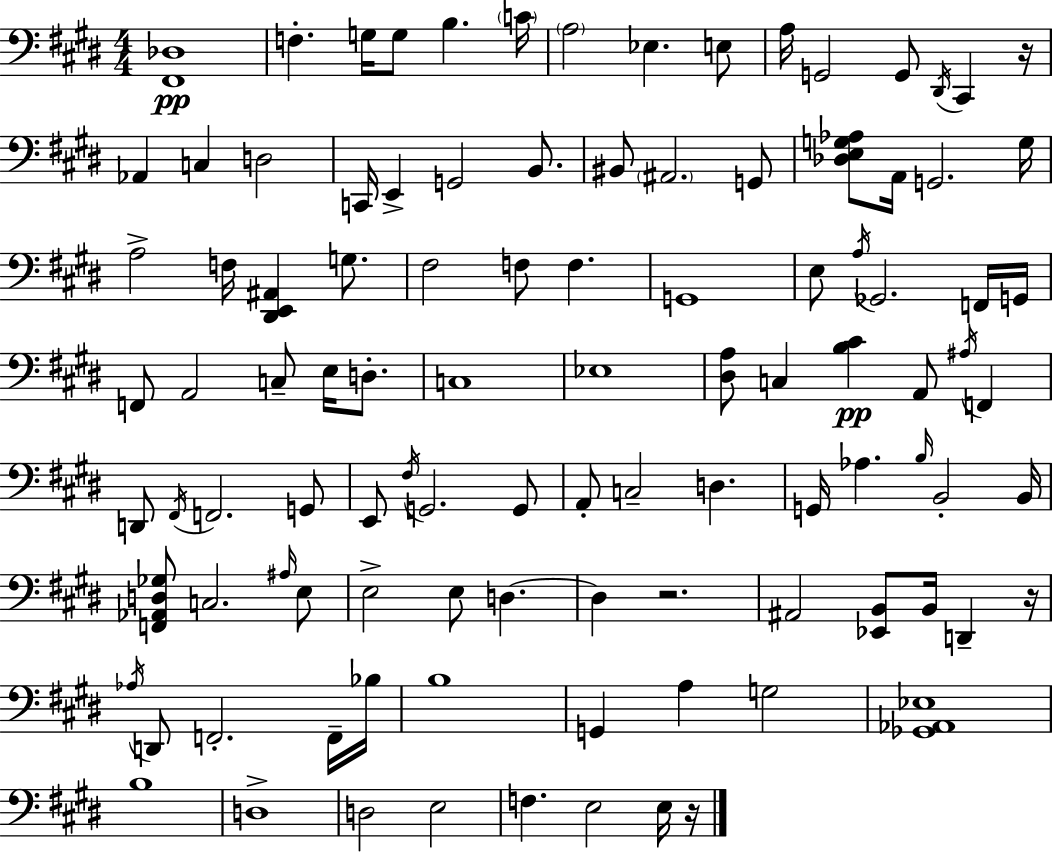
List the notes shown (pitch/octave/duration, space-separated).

[F#2,Db3]/w F3/q. G3/s G3/e B3/q. C4/s A3/h Eb3/q. E3/e A3/s G2/h G2/e {D#2/s} C#2/q R/s Ab2/q C3/q D3/h C2/s E2/q G2/h B2/e. B#2/e A#2/h. G2/e [Db3,E3,G3,Ab3]/e A2/s G2/h. G3/s A3/h F3/s [D#2,E2,A#2]/q G3/e. F#3/h F3/e F3/q. G2/w E3/e {A3/s} Gb2/h. F2/s G2/s F2/e A2/h C3/e E3/s D3/e. C3/w Eb3/w [D#3,A3]/e C3/q [B3,C#4]/q A2/e {A#3/s} F2/q D2/e {F#2/s} F2/h. G2/e E2/e {F#3/s} G2/h. G2/e A2/e C3/h D3/q. G2/s Ab3/q. {B3/s} B2/h B2/s [F2,Ab2,D3,Gb3]/e C3/h. {A#3/s} E3/e E3/h E3/e D3/q. D3/q R/h. A#2/h [Eb2,B2]/e B2/s D2/q R/s {Ab3/s} D2/e F2/h. F2/s Bb3/s B3/w G2/q A3/q G3/h [Gb2,Ab2,Eb3]/w B3/w D3/w D3/h E3/h F3/q. E3/h E3/s R/s